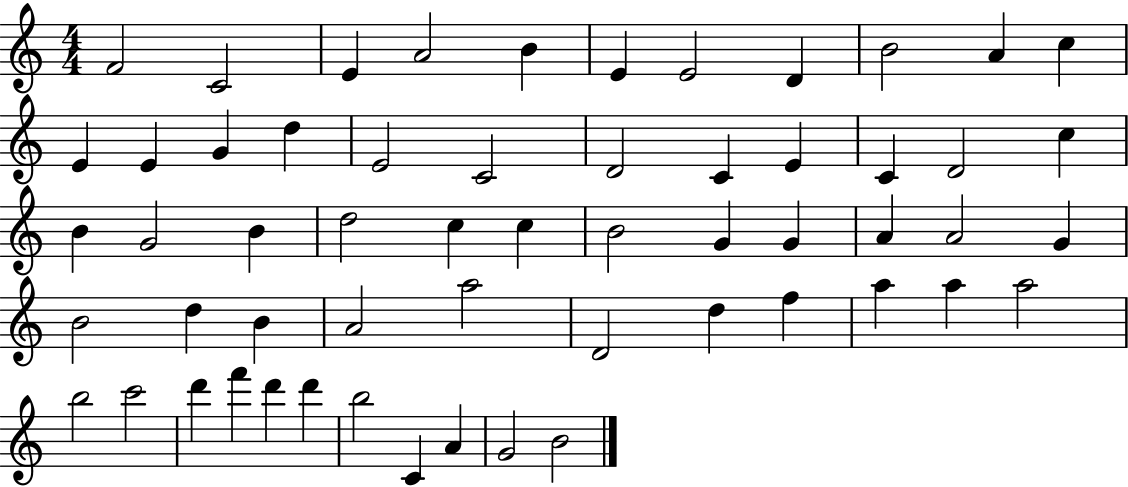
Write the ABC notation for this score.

X:1
T:
M:4/4
L:1/8
K:C
F4 C4 | E2 A4 B2 | E2 E4 D2 | B4 A2 c2 |
E2 E2 G2 d2 | E4 C4 | D4 C2 E2 | C2 D4 c2 |
B2 G4 B2 | d4 c2 c2 | B4 G2 G2 | A2 A4 G2 |
B4 d2 B2 | A4 a4 | D4 d2 f2 | a2 a2 a4 |
b4 c'4 | d'2 f'2 d'2 d'2 | b4 C2 A2 | G4 B4 |]